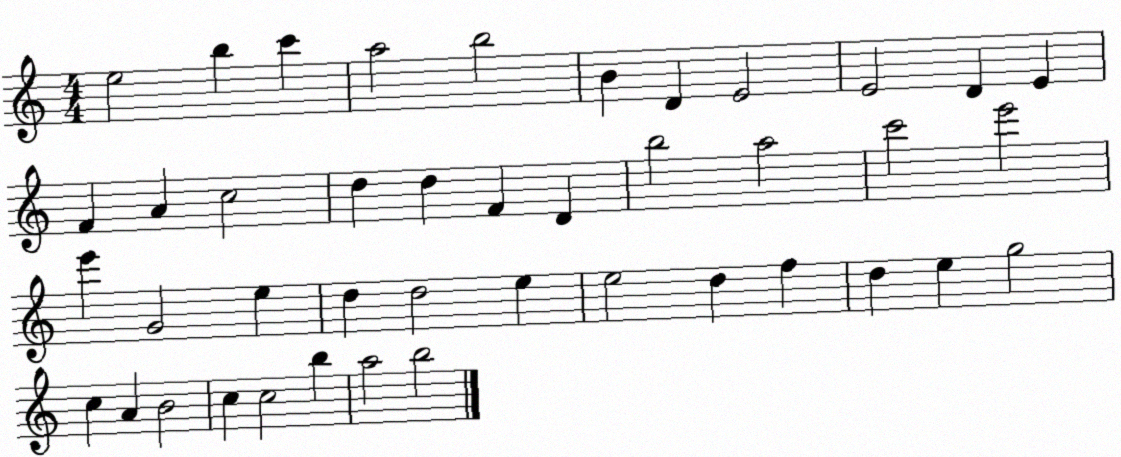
X:1
T:
M:4/4
L:1/8
K:C
e4 b2 c'2 | a4 b4 | B2 D2 E4 | E4 D2 E2 |
F2 A2 c4 | d2 d2 F2 D2 | b4 a4 | c'4 e'4 |
e'2 G4 e2 | d2 d4 e2 | e4 d2 f2 | d2 e2 g4 |
c2 A2 B4 | c2 c4 b2 | a4 b4 |]